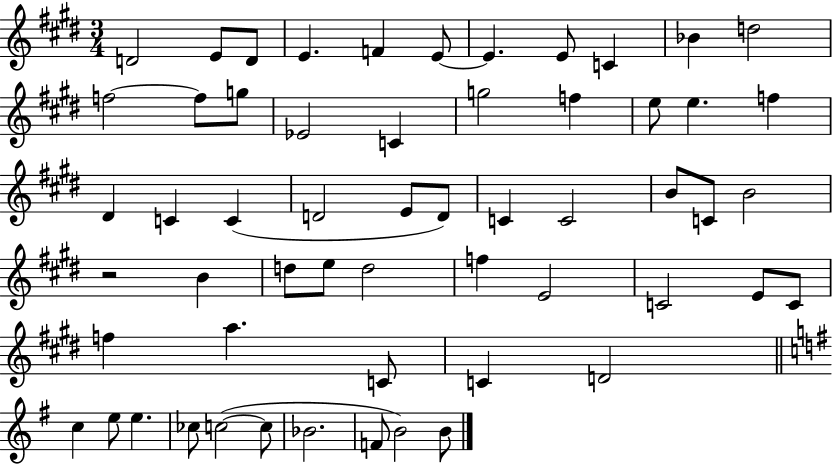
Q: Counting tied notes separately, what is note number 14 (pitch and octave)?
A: G5